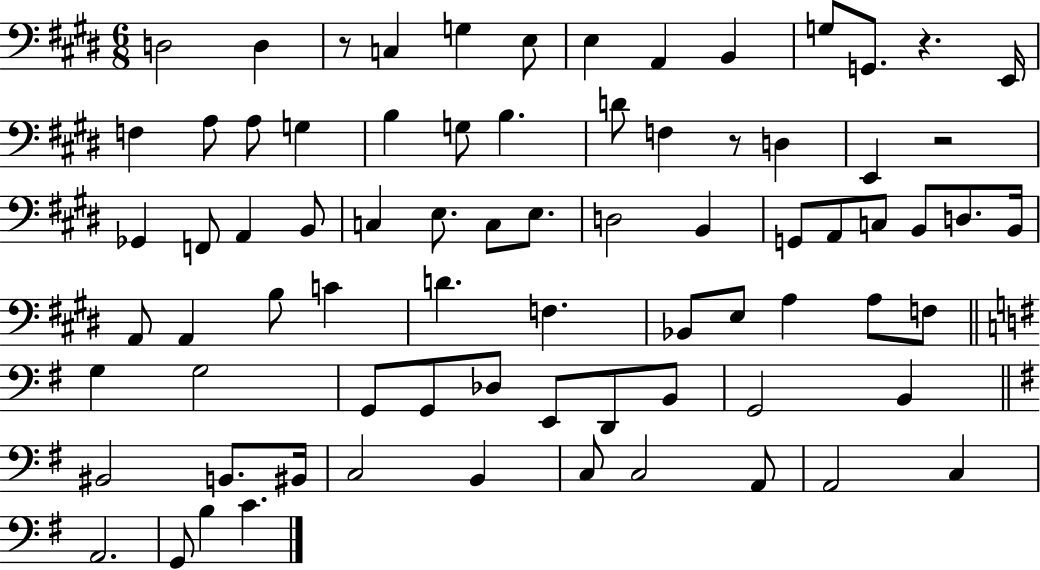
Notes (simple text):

D3/h D3/q R/e C3/q G3/q E3/e E3/q A2/q B2/q G3/e G2/e. R/q. E2/s F3/q A3/e A3/e G3/q B3/q G3/e B3/q. D4/e F3/q R/e D3/q E2/q R/h Gb2/q F2/e A2/q B2/e C3/q E3/e. C3/e E3/e. D3/h B2/q G2/e A2/e C3/e B2/e D3/e. B2/s A2/e A2/q B3/e C4/q D4/q. F3/q. Bb2/e E3/e A3/q A3/e F3/e G3/q G3/h G2/e G2/e Db3/e E2/e D2/e B2/e G2/h B2/q B#2/h B2/e. B#2/s C3/h B2/q C3/e C3/h A2/e A2/h C3/q A2/h. G2/e B3/q C4/q.